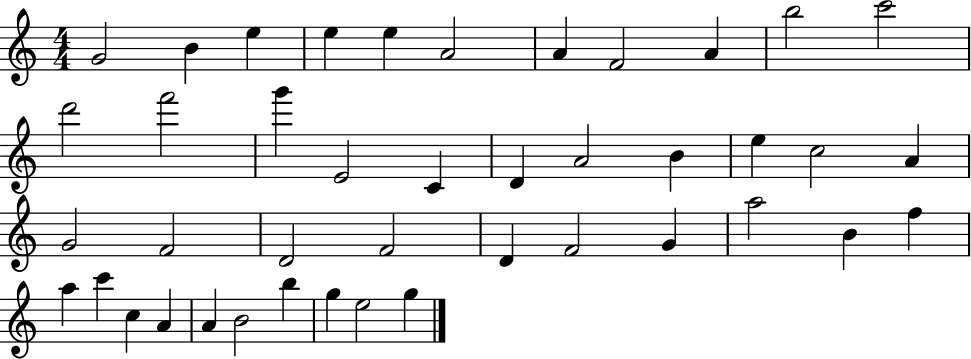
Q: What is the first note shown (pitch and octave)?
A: G4